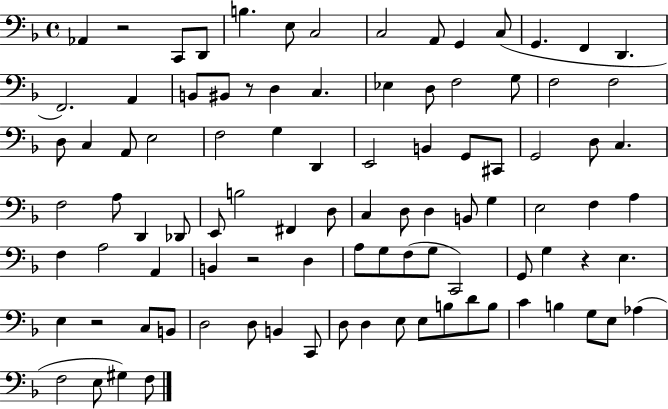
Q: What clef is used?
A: bass